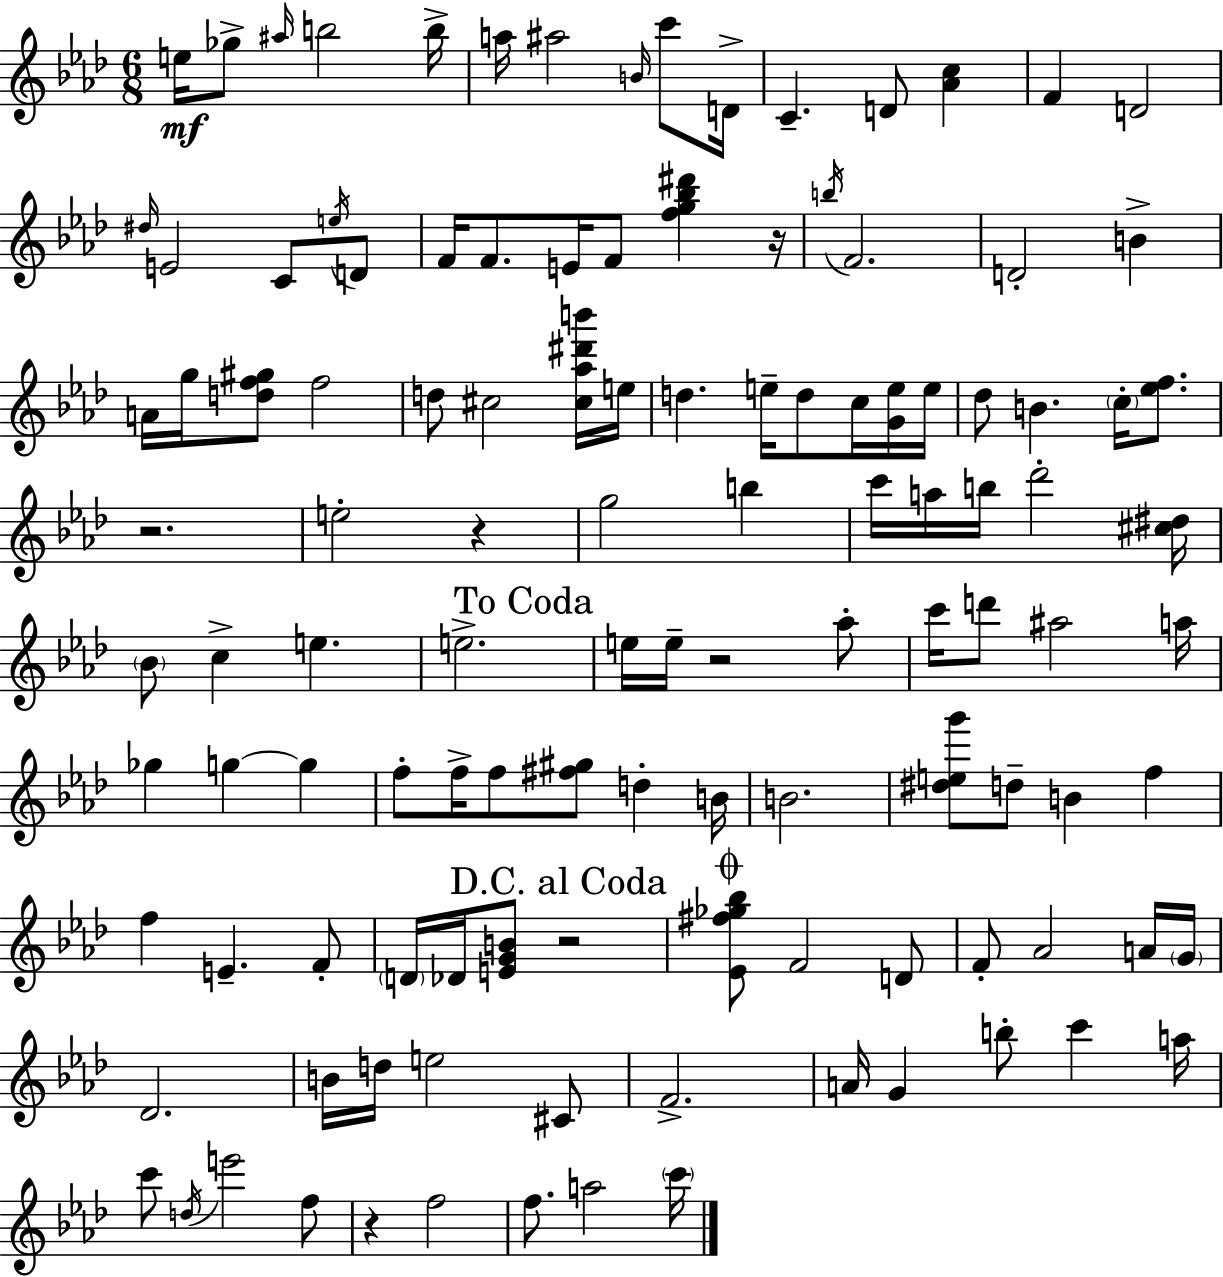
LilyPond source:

{
  \clef treble
  \numericTimeSignature
  \time 6/8
  \key aes \major
  e''16\mf ges''8-> \grace { ais''16 } b''2 b''16-> | a''16 ais''2 \grace { b'16 } c'''8 d'16-> | c'4.-- d'8 <aes' c''>4 | f'4 d'2 | \break \grace { dis''16 } e'2 c'8 \acciaccatura { e''16 } d'8 | f'16 f'8. e'16 f'8 <f'' g'' bes'' dis'''>4 r16 | \acciaccatura { b''16 } f'2. | d'2-. b'4-> | \break a'16 g''16 <d'' f'' gis''>8 f''2 | d''8 cis''2 <cis'' aes'' dis''' b'''>16 e''16 | d''4. e''16-- d''8 c''16 <g' e''>16 e''16 | des''8 b'4. \parenthesize c''16-. <ees'' f''>8. | \break r2. | e''2-. r4 | g''2 b''4 | c'''16 a''16 b''16 des'''2-. <cis'' dis''>16 | \break \parenthesize bes'8 c''4-> e''4. | e''2.-> | \once \override Score.RehearsalMark.break-visibility = #begin-of-line-invisible \once \override Score.RehearsalMark.self-alignment-X = #RIGHT \mark "To Coda" e''16 e''16-- r2 aes''8-. | c'''16 d'''8 ais''2 a''16 | \break ges''4 g''4~ g''4 | f''8-. f''16-> f''8 <fis'' gis''>8 d''4-. b'16 | b'2. | <dis'' e'' g'''>8 d''8-- b'4 f''4 | \break f''4 e'4.-- f'8-. | \parenthesize d'16 des'16 <e' g' b'>8 r2 | \once \override Score.RehearsalMark.break-visibility = #begin-of-line-invisible \once \override Score.RehearsalMark.self-alignment-X = #RIGHT \mark "D.C. al Coda" <>^\markup { \musicglyph "scripts.coda" } <ees' fis'' ges'' bes''>8 f'2 d'8 | f'8-. aes'2 a'16 \parenthesize g'16 | \break des'2. | b'16 d''16 e''2 cis'8 | f'2.-> | a'16 g'4 b''8-. c'''4 a''16 | \break c'''8 \acciaccatura { d''16 } e'''2 f''8 | r4 f''2 | f''8. a''2 \parenthesize c'''16 | \bar "|."
}